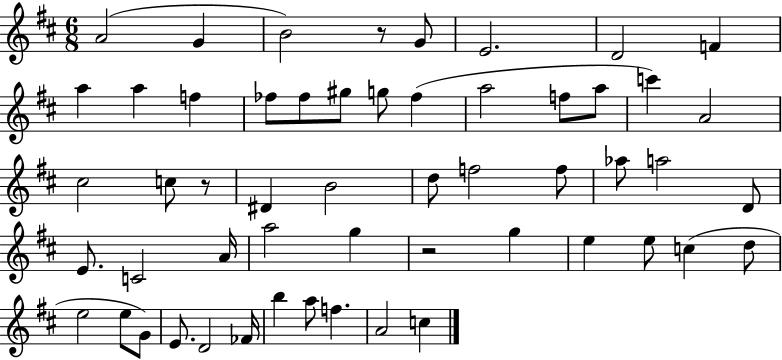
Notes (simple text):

A4/h G4/q B4/h R/e G4/e E4/h. D4/h F4/q A5/q A5/q F5/q Fb5/e Fb5/e G#5/e G5/e Fb5/q A5/h F5/e A5/e C6/q A4/h C#5/h C5/e R/e D#4/q B4/h D5/e F5/h F5/e Ab5/e A5/h D4/e E4/e. C4/h A4/s A5/h G5/q R/h G5/q E5/q E5/e C5/q D5/e E5/h E5/e G4/e E4/e. D4/h Fb4/s B5/q A5/e F5/q. A4/h C5/q